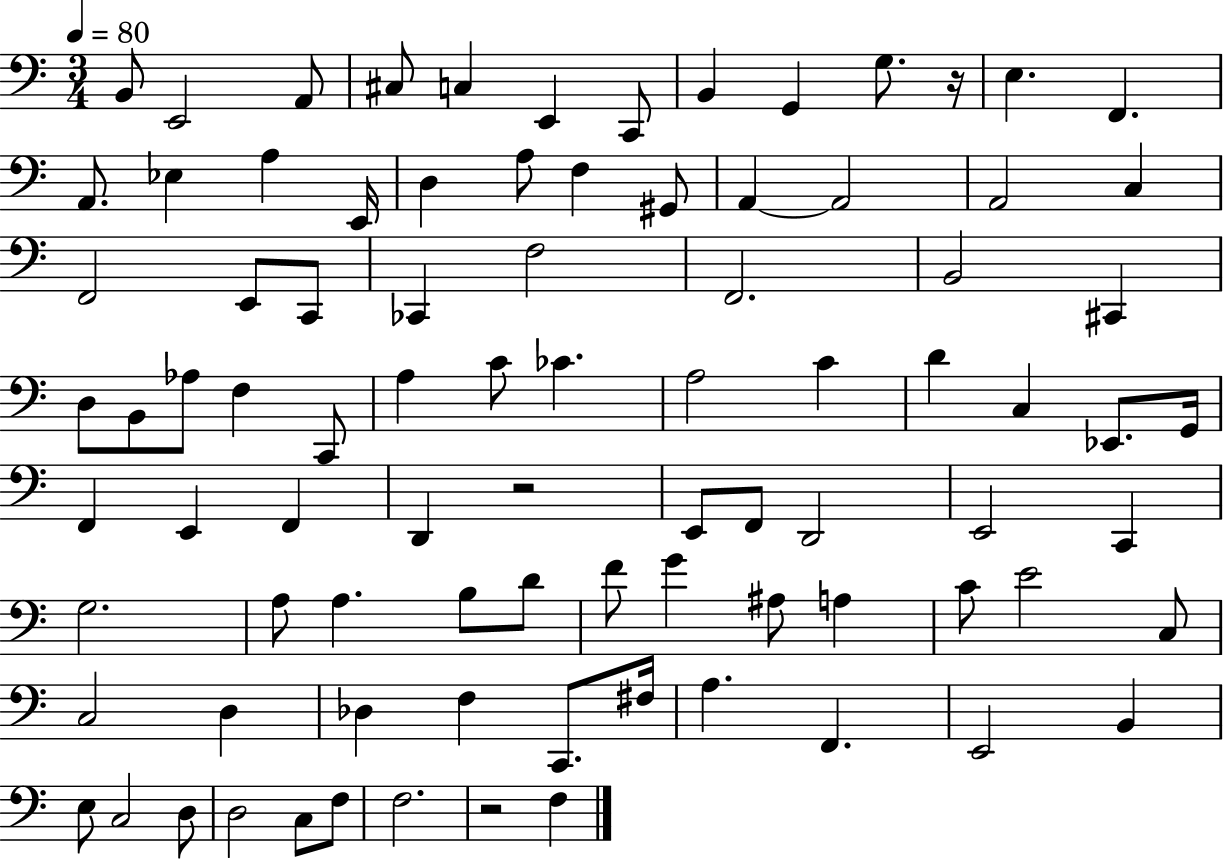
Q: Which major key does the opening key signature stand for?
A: C major